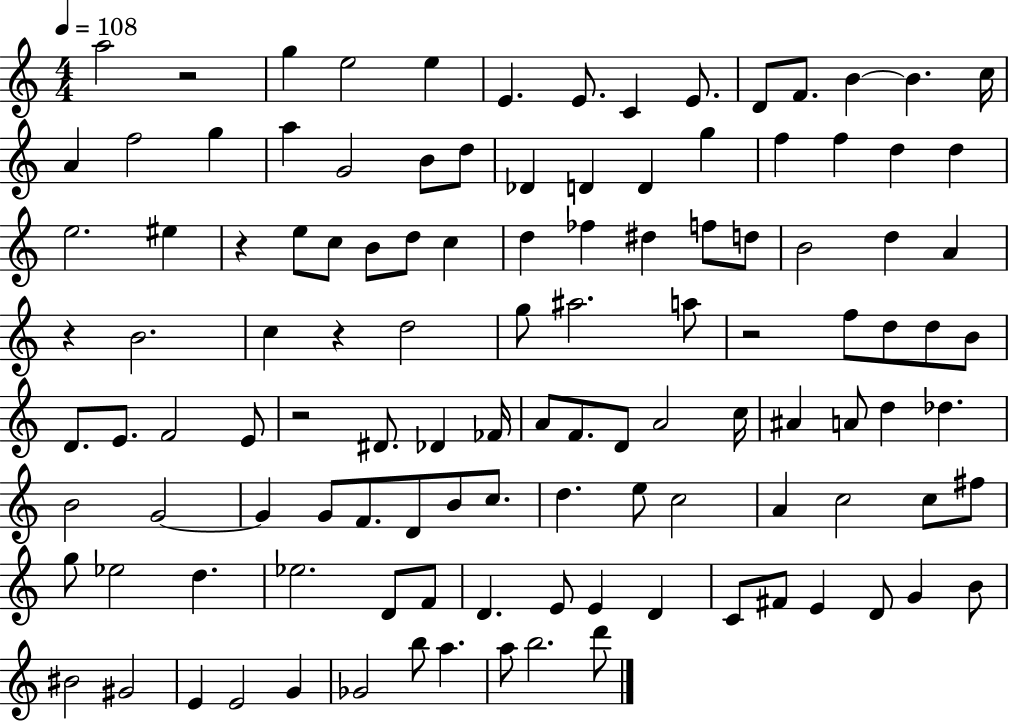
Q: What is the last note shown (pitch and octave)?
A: D6